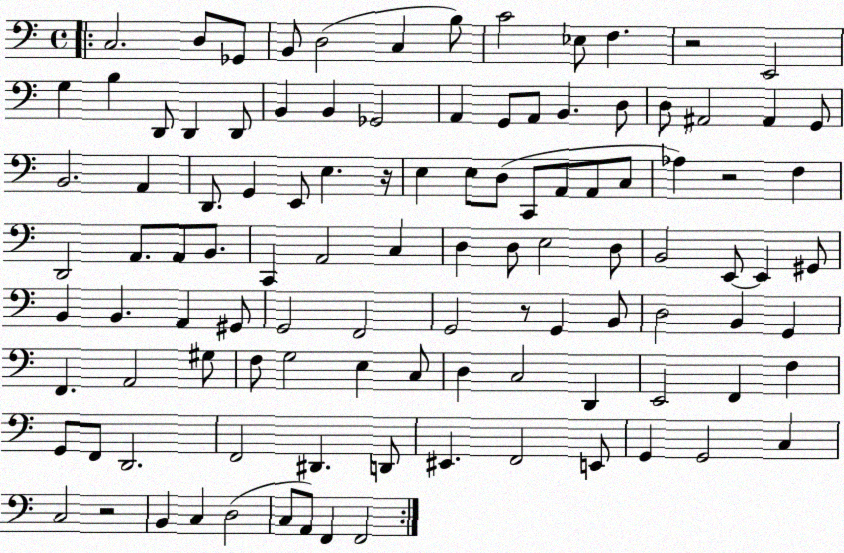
X:1
T:
M:C
L:1/8
K:C clef=bass
|: C,6 D, _G,, | B,, (D,4 C,2 B,) | C4 _E, F,3 | z4 E,,4 |
G,2 B,2 D,, D,,2 D,, | B,,2 B,,2 _G,,4 | A,,2 G,, A,, B,,3 D, | D, ^A,,4 ^A,,2 G,, |
B,,6 A,,2 | D,,3/2 G,,2 E,, E,3 z/2 | E,2 E, (D, C,, A,, A,, C, | _A,2) z4 F,2 |
D,,4 A,,3/2 A,, B,,3/2 | C,,2 A,,4 C,2 | D,2 D, E,4 D, | B,,4 E,,- E,,2 ^G,, |
B,,2 B,,3 A,,2 ^G,, | G,,4 F,,4 | G,,4 z G,,2 B,, | D,4 B,,2 G,,2 |
F,,3 A,,4 ^G, | F, G,4 E,2 C, | D,2 C,4 D,,2 | E,,4 F,,2 F,2 |
G,, F,, D,,6 | F,,4 ^D,,3 =D,, | ^E,,3 F,,4 =E,, | G,,2 G,,4 C,2 |
C,4 z4 | B,,2 C,2 (D,4 | C, A,,) F,,2 F,,4 :|